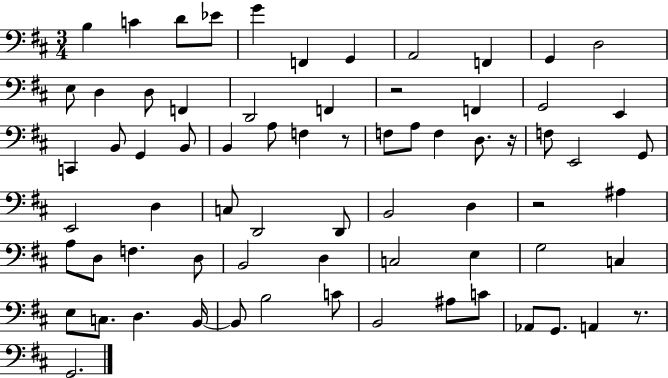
X:1
T:
M:3/4
L:1/8
K:D clef=bass
B,2 =C2 D _E | G2 =F,,2 G,,2 | A,,4 =F,,2 | G,,2 D,4 |
E, D,2 D, =F,,2 | D,,4 =F,,2 | z4 =F,,2 | G,,4 E,,2 |
=C,,2 B,, G,,2 B,, | B,,2 A, =F,2 z | =F, A, =F,2 D,3/2 z/2 | =F, E,,4 G,, |
E,,4 D,2 | =C, D,,4 D,, | B,,4 D,2 | z4 ^A,2 |
A, D, =F,3 D, | B,,4 D,2 | =C,4 E,2 | G,4 =C,2 |
E, =C,3/2 D,3 B,,/2- | B,, B,4 =C | B,,4 ^A, =C | _A,, G,,3/2 =A,,2 z3/2 |
G,,6 |]